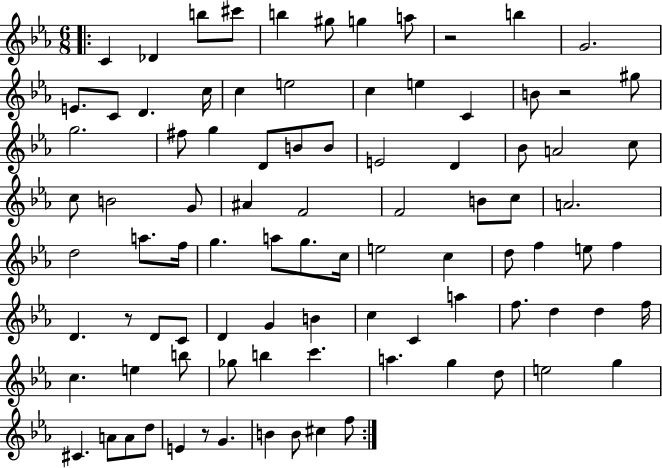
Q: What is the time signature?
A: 6/8